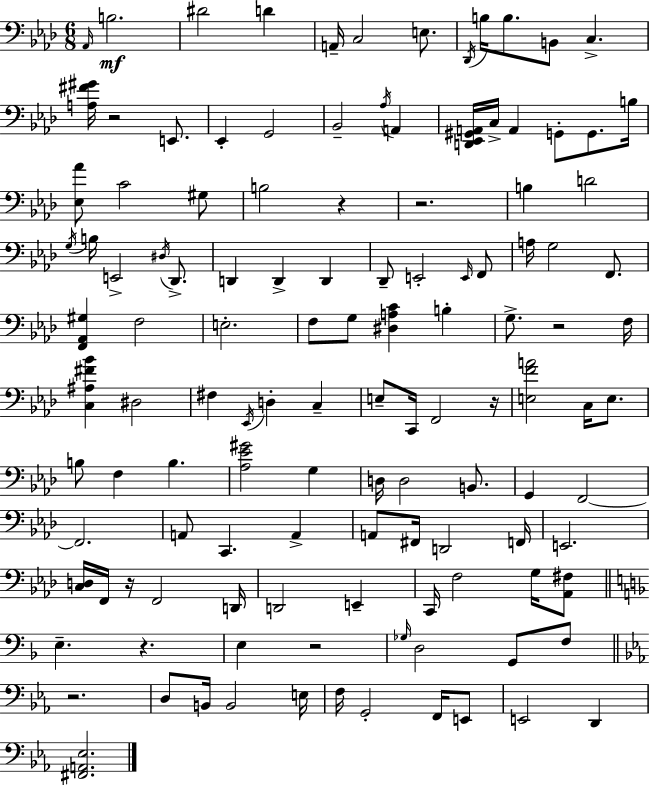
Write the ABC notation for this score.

X:1
T:
M:6/8
L:1/8
K:Fm clef=bass
{A,,/2} !mf!=B,6 | ^D4 =D2 | !tenuto!=A,,/2 C,4 =E,3/2 | {/D,,/2} =B,/2 =B,3/2 =B,, !accent!C,3 |
[=A,^F^G]/2 z4 =E,,3/2 | .E,,2 G,,4 | !tenuto!B,,4 {/A,/2} =A,,2 | [=D,,E,,^G,,=A,,]/2 !accent!C,/2 =A,,2 .=G,, =G,,3/2 =B,/2 |
[E,A] C4 ^G, | =B,4 z2 | z6 | =B,2 =D4 |
{/G,/2} =B,/2 !accent!=E,,4 {/^D,/2} !accent!_D,,3/2 | =D,,2 !accent!=D,,2 =D,,2 | !tenuto!D,, .=E,,4 {=E,,/2} F,, | =A,/2 G,4 F,,3/2 |
[F,,A,,^G,]2 F,4 | .=E,6 | F, G, [^D,=A,C]2 .=B,2 | !accent!G,3/2 z4 F,/2 |
[C,^A,^FB]2 ^D,4 | ^F,2 {/E,,/2} .=D,2 !tenuto!C,2 | !tenuto!=E, C,,/2 F,,4 z/2 | [=E,F=A]4 C,/2 =E,3/2 |
=B, F,2 =B,3 | [A,E^G]4 =G,2 | =D,/2 =D,4 =B,,3/2 | G,,2 F,,4- |
F,,6 | =A,, C,,3 !accent!=A,,2 | =A,, ^F,,/2 =D,,4 =F,,/2 | =E,,6 |
[C,=D,]/2 F,,/2 z/2 F,,4 =D,,/2 | =D,,4 !tenuto!=E,,2 | C,,/2 F,4 G,/2 [A,,^F,] ||
K:F clef=bass
!tenuto!E,3 z3 | E,2 z4 | {_G,/2} D,4 =G,, F, ||
K:Eb clef=bass
z6 | D, =B,,/2 =B,,4 =E,/2 | F,/2 .G,,4 F,,/2 =E,, | =E,,4 D,,2 |
[^F,,=A,,E,]6 |]